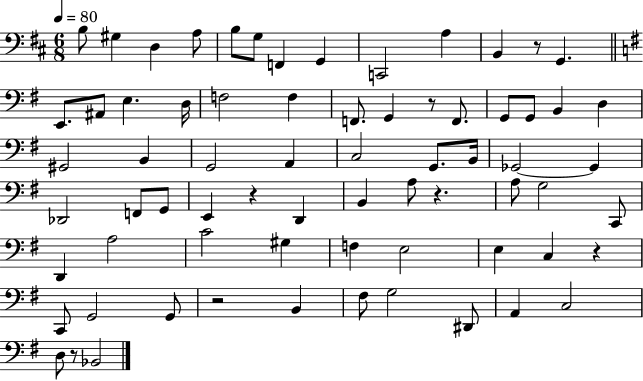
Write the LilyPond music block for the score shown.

{
  \clef bass
  \numericTimeSignature
  \time 6/8
  \key d \major
  \tempo 4 = 80
  b8 gis4 d4 a8 | b8 g8 f,4 g,4 | c,2 a4 | b,4 r8 g,4. | \break \bar "||" \break \key g \major e,8. ais,8 e4. d16 | f2 f4 | f,8. g,4 r8 f,8. | g,8 g,8 b,4 d4 | \break gis,2 b,4 | g,2 a,4 | c2 g,8. b,16 | ges,2~ ges,4 | \break des,2 f,8 g,8 | e,4 r4 d,4 | b,4 a8 r4. | a8 g2 c,8 | \break d,4 a2 | c'2 gis4 | f4 e2 | e4 c4 r4 | \break c,8 g,2 g,8 | r2 b,4 | fis8 g2 dis,8 | a,4 c2 | \break d8 r8 bes,2 | \bar "|."
}